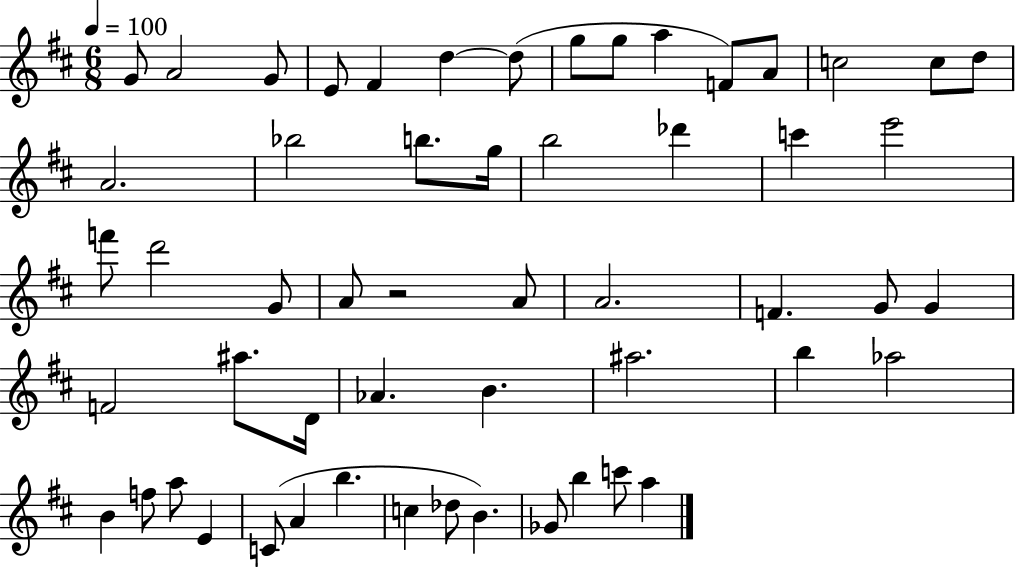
{
  \clef treble
  \numericTimeSignature
  \time 6/8
  \key d \major
  \tempo 4 = 100
  g'8 a'2 g'8 | e'8 fis'4 d''4~ d''8( | g''8 g''8 a''4 f'8) a'8 | c''2 c''8 d''8 | \break a'2. | bes''2 b''8. g''16 | b''2 des'''4 | c'''4 e'''2 | \break f'''8 d'''2 g'8 | a'8 r2 a'8 | a'2. | f'4. g'8 g'4 | \break f'2 ais''8. d'16 | aes'4. b'4. | ais''2. | b''4 aes''2 | \break b'4 f''8 a''8 e'4 | c'8( a'4 b''4. | c''4 des''8 b'4.) | ges'8 b''4 c'''8 a''4 | \break \bar "|."
}